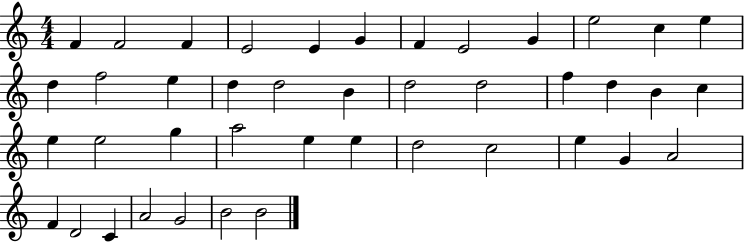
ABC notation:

X:1
T:
M:4/4
L:1/8
K:C
F2 F4 F2 | E4 E2 G2 | F2 E4 G2 | e4 c2 e2 |
d2 f4 e2 | d2 d4 B2 | d4 d4 | f2 d2 B2 c2 |
e2 e4 g2 | a4 e2 e2 | d4 c4 | e2 G2 A4 |
F2 D4 C2 | A4 G4 | B4 B4 |]